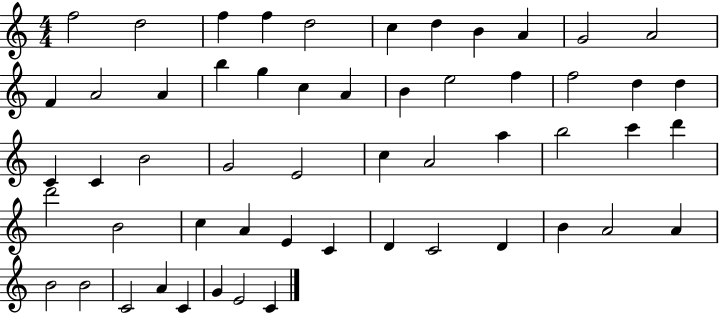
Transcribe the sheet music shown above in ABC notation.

X:1
T:
M:4/4
L:1/8
K:C
f4 d4 | f2 f2 d4 | c2 d2 B2 A2 | G4 A4 |
F2 A4 A2 | b2 g2 c2 A2 | B2 e4 f2 | f4 d2 d2 |
C2 C2 B4 | G4 E4 | c2 A4 a2 | b4 c'2 d'2 |
d'4 B4 | c2 A2 E2 C2 | D2 C4 D2 | B2 A4 A2 |
B4 B4 | C4 A2 C2 | G2 E4 C2 |]